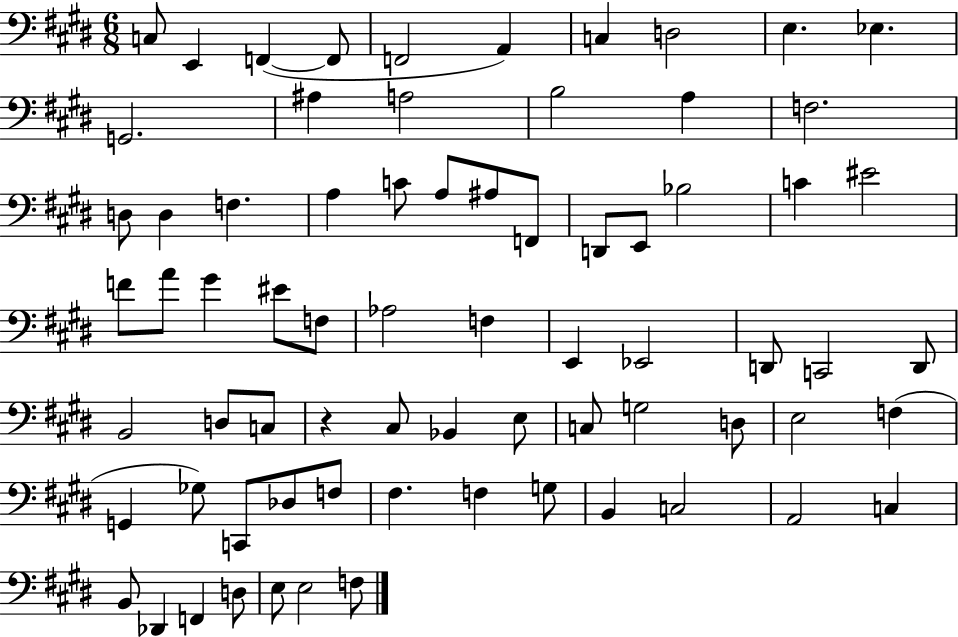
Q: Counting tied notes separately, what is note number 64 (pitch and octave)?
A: C3